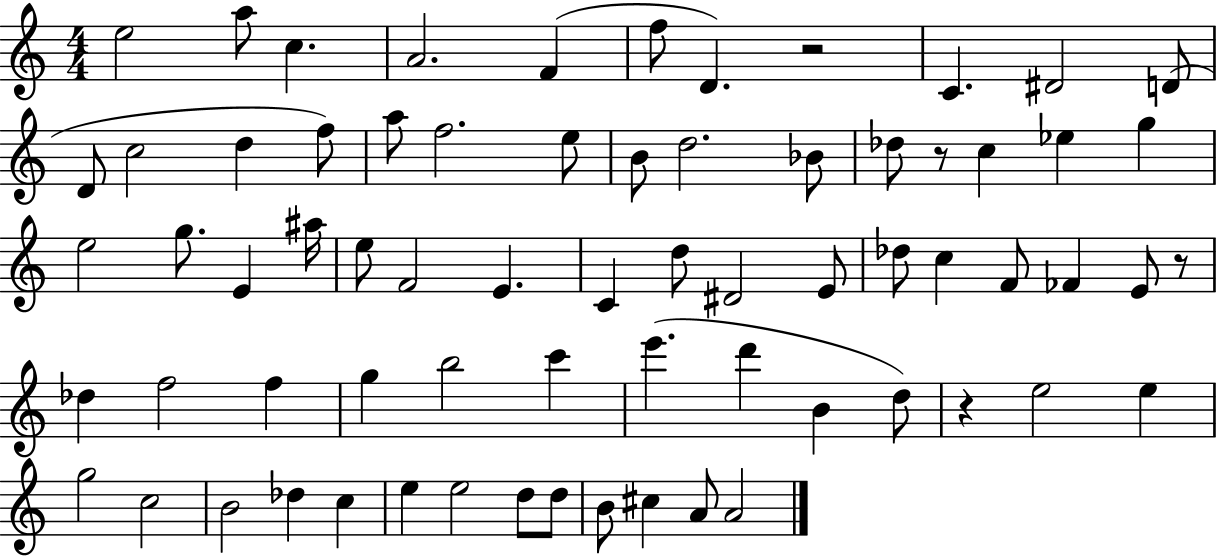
X:1
T:
M:4/4
L:1/8
K:C
e4 a c3 | A6 (F2 | f D3) z4 | C3 ^D4 (=D |
D c4 d2 f) | a f6 e | B d6 _B | _d z c2 _e2 g2 |
e4 g3/2 E2 ^a/2 | e F4 E3 | C2 d ^D4 E | _d c2 F _F2 E z |
_d2 f4 f2 | g2 b4 c'2 | (e'3 d'2 B2 d) | z2 e4 e2 |
g4 c4 | B4 _d2 c2 | e2 e4 d d | B ^c2 A A4 |]